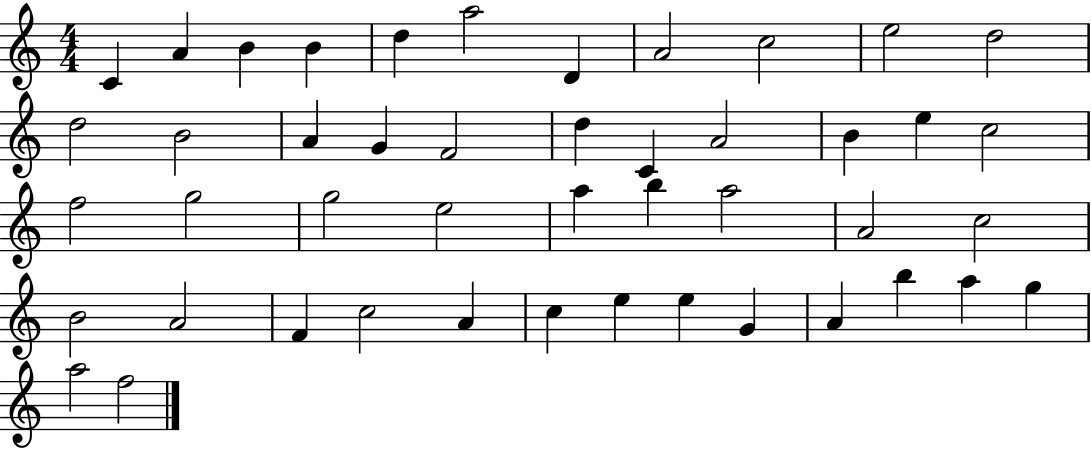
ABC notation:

X:1
T:
M:4/4
L:1/8
K:C
C2 A2 B2 B2 | d2 a4 D2 | A4 c4 | e4 d4 |
d4 B4 | A2 G2 F4 | d2 C2 A4 | B2 e2 c4 |
f4 g4 | g4 e4 | a2 b2 a4 | A4 c4 |
B4 A4 | F2 c4 A2 | c2 e2 e2 G2 | A2 b2 a2 g2 |
a4 f4 |]